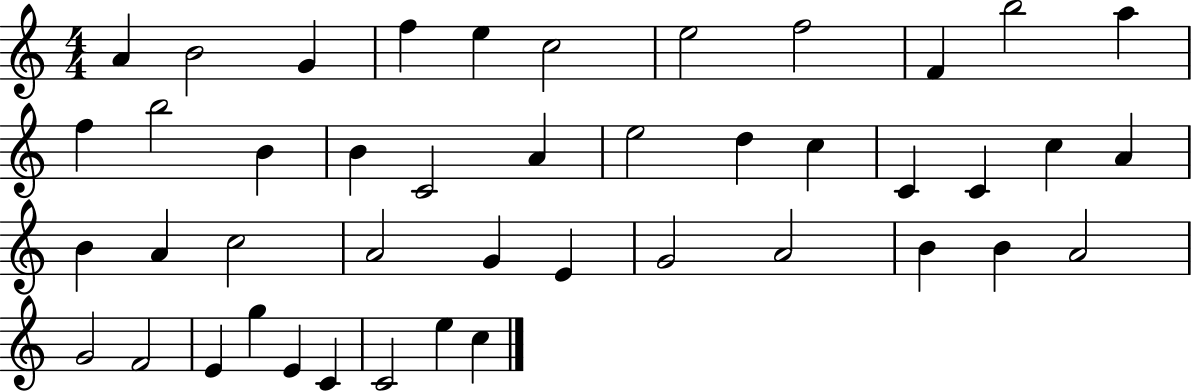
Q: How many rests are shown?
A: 0